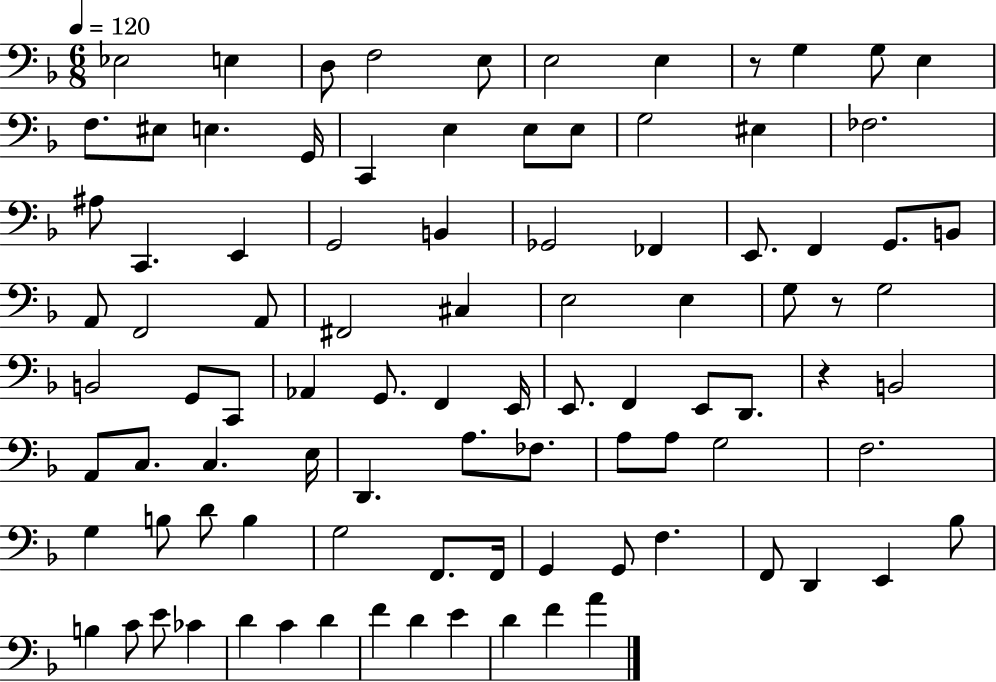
X:1
T:
M:6/8
L:1/8
Q:1/4=120
K:F clef=bass
_E,4 =E,2 | D, F,4 E, | E,4 E,2 | z G,2 G, E,2 |
F,3/2 ^E, =E,3 G,,/2 | C,,2 E,2 E, E, | G,4 ^E,2 | _F,6 |
^A, C,,3 E,,2 | G,,4 =B,,2 | _G,,4 _F,,2 | E,,3/2 F,,2 G,,3/2 =B,, |
A,, F,,4 A,, | ^F,,4 ^C,2 | E,4 E,2 | G, z G,4 |
=B,,4 G,, C,, | _A,,2 G,,3/2 F,,2 E,,/2 | E,,3/2 F,,2 E,, D,,3/2 | z2 =B,,4 |
A,, C,3/2 C,3 E,/2 | D,,3 A,3/2 _F,3/2 | A, A, G,4 | F,6 |
G,2 =B, D =B,2 | G,4 F,,3/2 F,,/2 | G,,2 G,, F,3 | F,, D,,2 E,,2 B, |
=B,2 C E _C2 | D2 C2 D2 | F2 D2 E2 | D2 F2 A2 |]